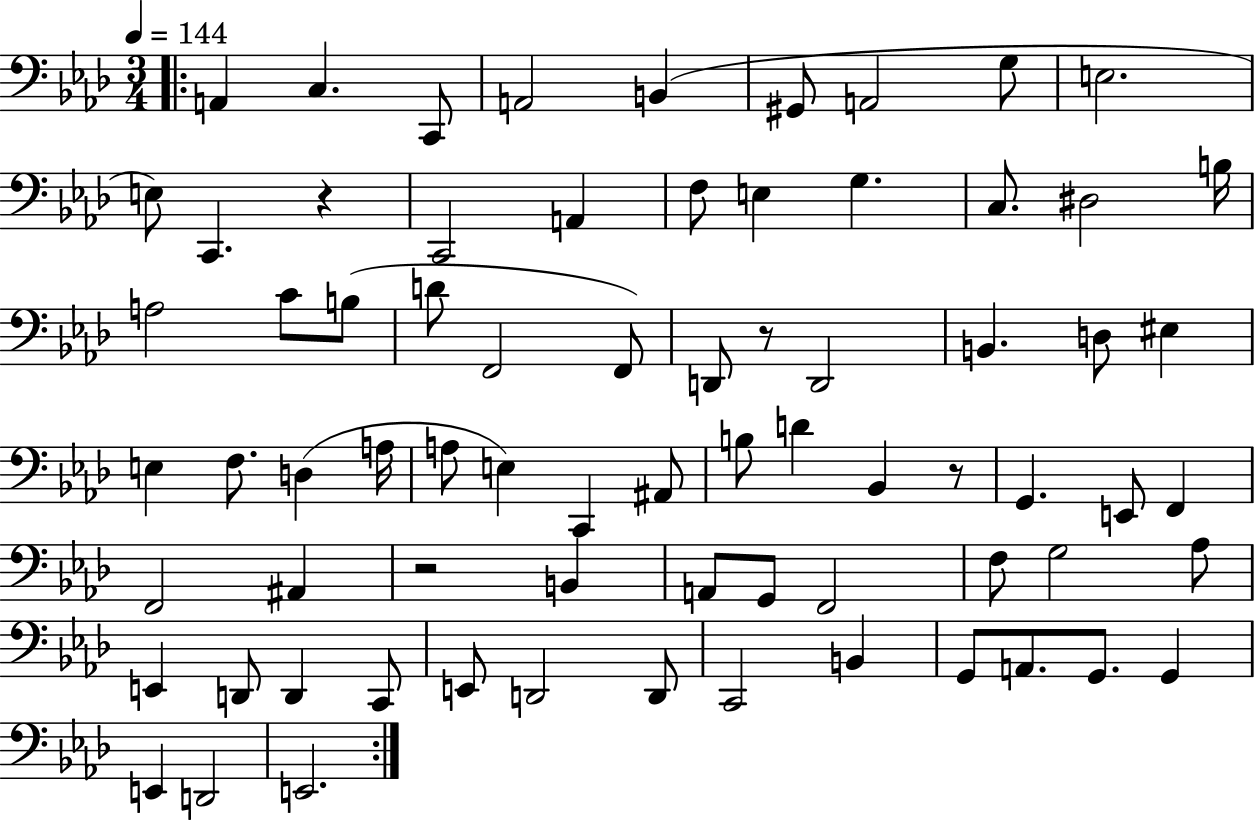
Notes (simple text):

A2/q C3/q. C2/e A2/h B2/q G#2/e A2/h G3/e E3/h. E3/e C2/q. R/q C2/h A2/q F3/e E3/q G3/q. C3/e. D#3/h B3/s A3/h C4/e B3/e D4/e F2/h F2/e D2/e R/e D2/h B2/q. D3/e E#3/q E3/q F3/e. D3/q A3/s A3/e E3/q C2/q A#2/e B3/e D4/q Bb2/q R/e G2/q. E2/e F2/q F2/h A#2/q R/h B2/q A2/e G2/e F2/h F3/e G3/h Ab3/e E2/q D2/e D2/q C2/e E2/e D2/h D2/e C2/h B2/q G2/e A2/e. G2/e. G2/q E2/q D2/h E2/h.